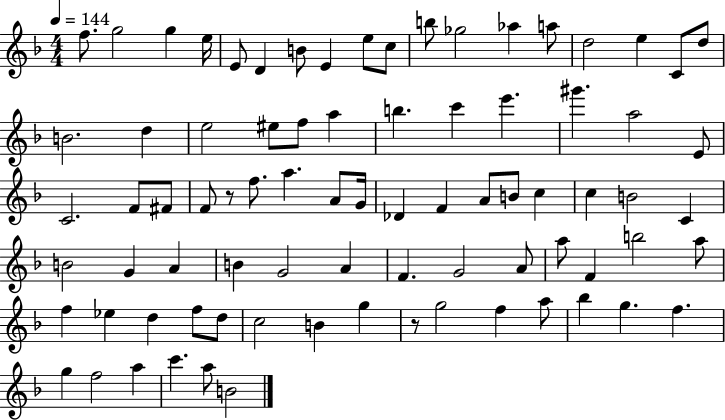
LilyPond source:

{
  \clef treble
  \numericTimeSignature
  \time 4/4
  \key f \major
  \tempo 4 = 144
  f''8. g''2 g''4 e''16 | e'8 d'4 b'8 e'4 e''8 c''8 | b''8 ges''2 aes''4 a''8 | d''2 e''4 c'8 d''8 | \break b'2. d''4 | e''2 eis''8 f''8 a''4 | b''4. c'''4 e'''4. | gis'''4. a''2 e'8 | \break c'2. f'8 fis'8 | f'8 r8 f''8. a''4. a'8 g'16 | des'4 f'4 a'8 b'8 c''4 | c''4 b'2 c'4 | \break b'2 g'4 a'4 | b'4 g'2 a'4 | f'4. g'2 a'8 | a''8 f'4 b''2 a''8 | \break f''4 ees''4 d''4 f''8 d''8 | c''2 b'4 g''4 | r8 g''2 f''4 a''8 | bes''4 g''4. f''4. | \break g''4 f''2 a''4 | c'''4. a''8 b'2 | \bar "|."
}